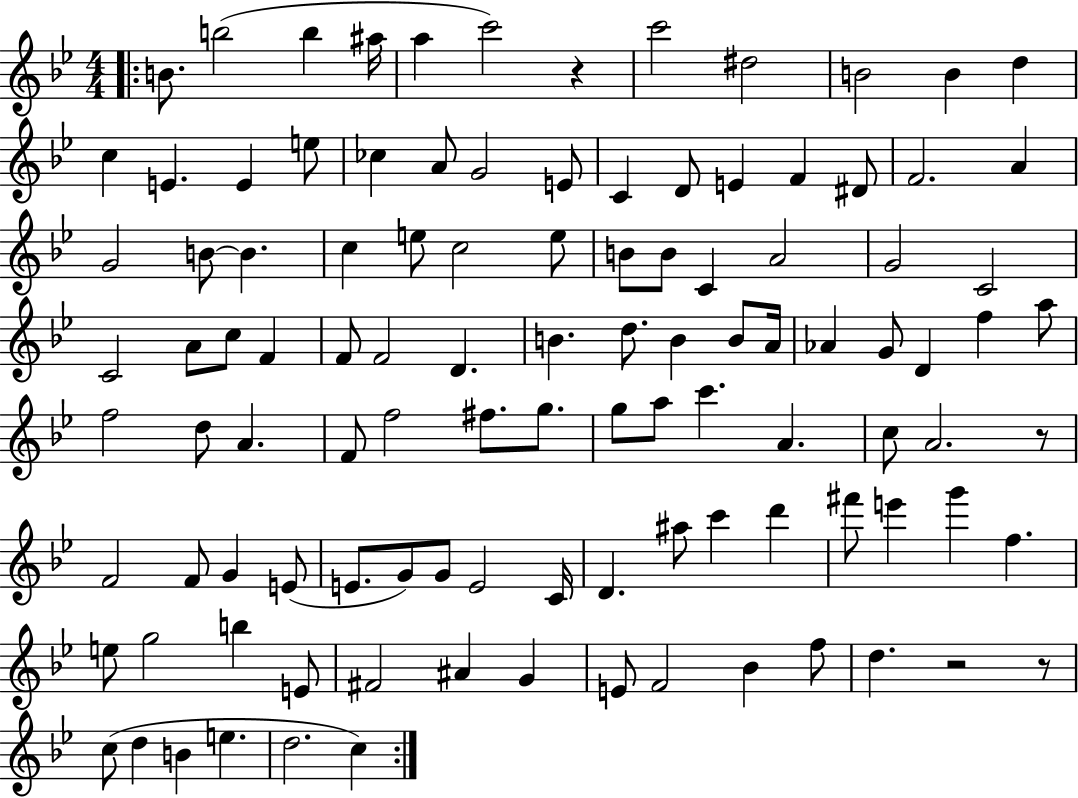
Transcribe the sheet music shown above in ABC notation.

X:1
T:
M:4/4
L:1/8
K:Bb
|: =B3/2 (=b4 =b2 ^a/2 | a2 c'4) z2 | c'4 ^d4 | =B4 =B2 d2 |
c2 =E3 =E2 =e | _c2 A G4 =E | C2 D =E2 F2 ^D | F6 A2 |
G4 =B- =B3 | c2 =e c4 =e | =B =B C2 A4 | G4 C4 |
C4 A c F2 | F F4 D3 | =B3 d3/2 =B2 =B A/2 | _A2 G D2 f2 =a |
f4 d A3 | F f4 ^f3/2 g3/2 | g a c'3 A3 | c A6 z |
F4 F G2 (=E | =E3/2 G) G =E4 C/2 | D3 ^a c'2 d'2 | ^f' =e'2 g'2 =f3 |
=e g4 =b2 =E | ^F4 ^A2 G2 | =E F4 B2 f | d3 z4 z |
(c d2 =B2 =e3 | d6 c2) :|